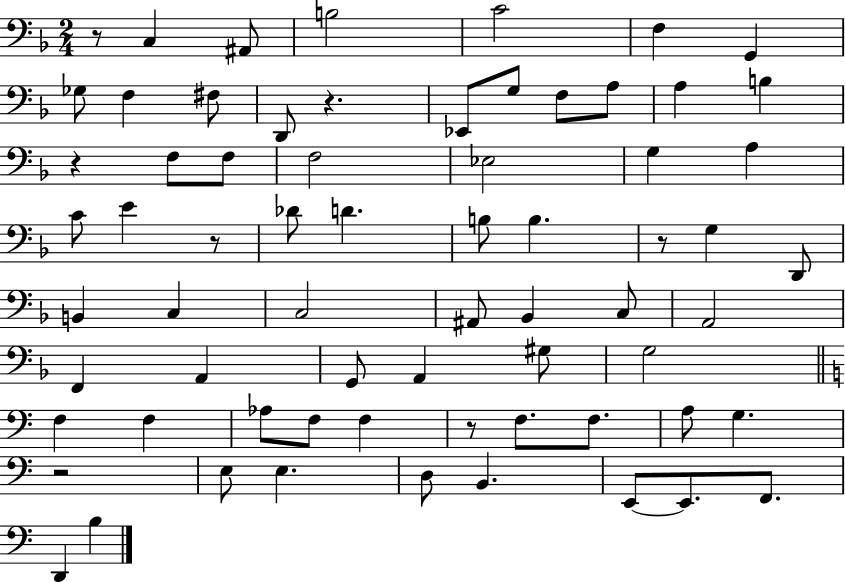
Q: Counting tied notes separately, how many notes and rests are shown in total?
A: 68